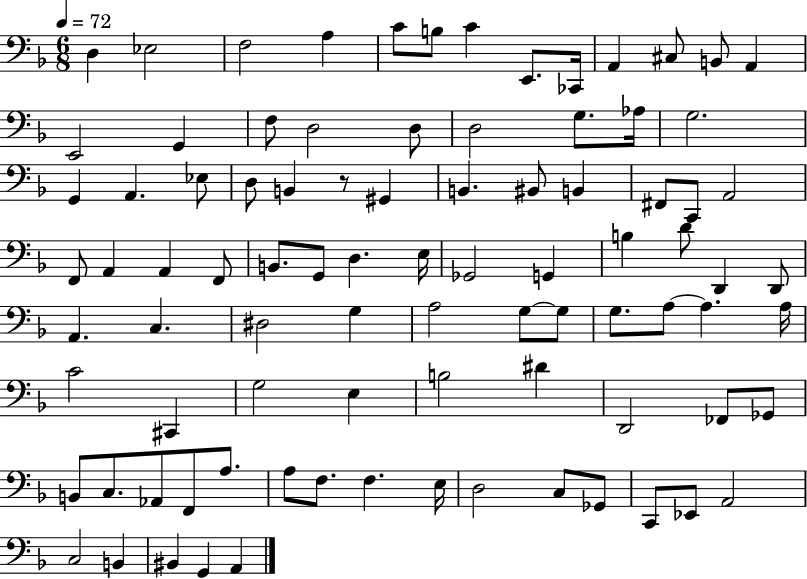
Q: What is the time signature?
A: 6/8